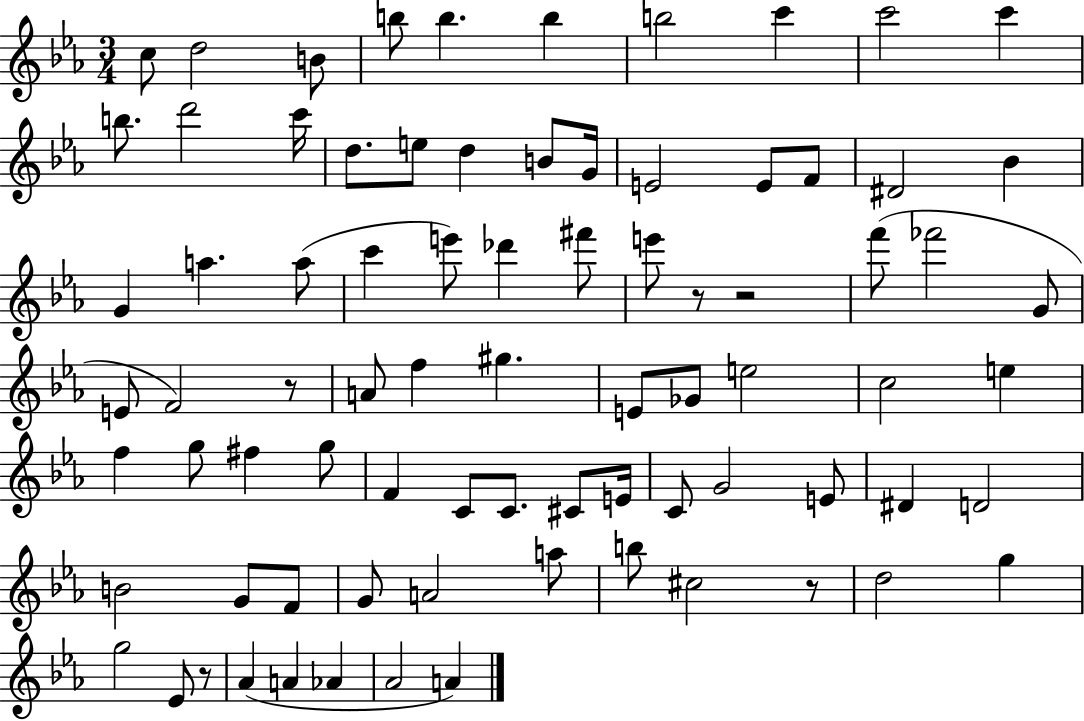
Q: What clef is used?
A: treble